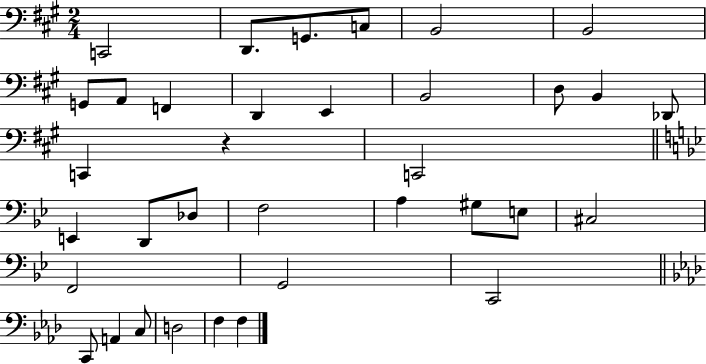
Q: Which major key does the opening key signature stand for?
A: A major